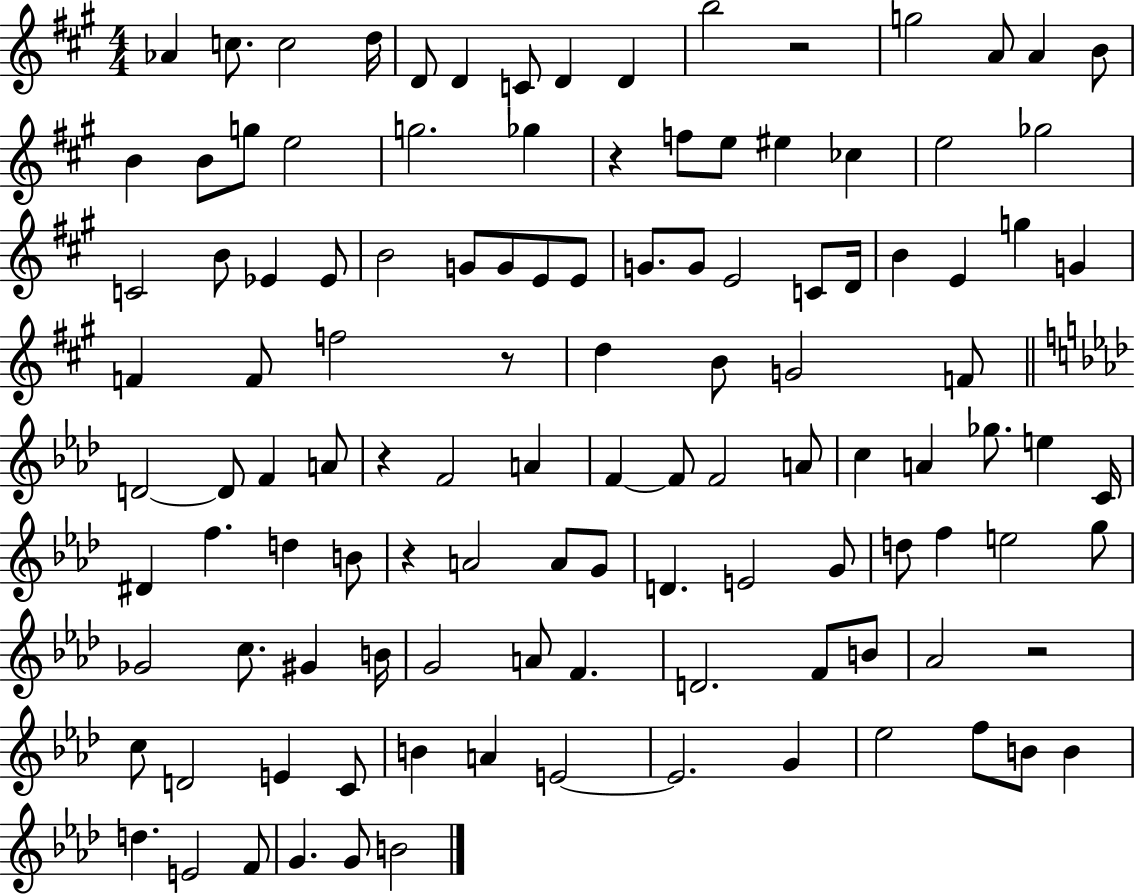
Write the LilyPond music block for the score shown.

{
  \clef treble
  \numericTimeSignature
  \time 4/4
  \key a \major
  aes'4 c''8. c''2 d''16 | d'8 d'4 c'8 d'4 d'4 | b''2 r2 | g''2 a'8 a'4 b'8 | \break b'4 b'8 g''8 e''2 | g''2. ges''4 | r4 f''8 e''8 eis''4 ces''4 | e''2 ges''2 | \break c'2 b'8 ees'4 ees'8 | b'2 g'8 g'8 e'8 e'8 | g'8. g'8 e'2 c'8 d'16 | b'4 e'4 g''4 g'4 | \break f'4 f'8 f''2 r8 | d''4 b'8 g'2 f'8 | \bar "||" \break \key f \minor d'2~ d'8 f'4 a'8 | r4 f'2 a'4 | f'4~ f'8 f'2 a'8 | c''4 a'4 ges''8. e''4 c'16 | \break dis'4 f''4. d''4 b'8 | r4 a'2 a'8 g'8 | d'4. e'2 g'8 | d''8 f''4 e''2 g''8 | \break ges'2 c''8. gis'4 b'16 | g'2 a'8 f'4. | d'2. f'8 b'8 | aes'2 r2 | \break c''8 d'2 e'4 c'8 | b'4 a'4 e'2~ | e'2. g'4 | ees''2 f''8 b'8 b'4 | \break d''4. e'2 f'8 | g'4. g'8 b'2 | \bar "|."
}